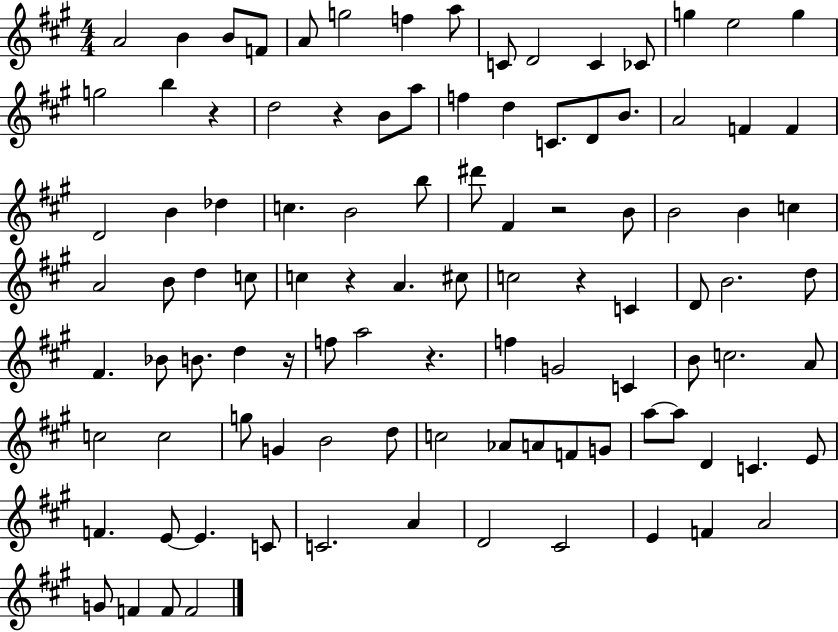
A4/h B4/q B4/e F4/e A4/e G5/h F5/q A5/e C4/e D4/h C4/q Cb4/e G5/q E5/h G5/q G5/h B5/q R/q D5/h R/q B4/e A5/e F5/q D5/q C4/e. D4/e B4/e. A4/h F4/q F4/q D4/h B4/q Db5/q C5/q. B4/h B5/e D#6/e F#4/q R/h B4/e B4/h B4/q C5/q A4/h B4/e D5/q C5/e C5/q R/q A4/q. C#5/e C5/h R/q C4/q D4/e B4/h. D5/e F#4/q. Bb4/e B4/e. D5/q R/s F5/e A5/h R/q. F5/q G4/h C4/q B4/e C5/h. A4/e C5/h C5/h G5/e G4/q B4/h D5/e C5/h Ab4/e A4/e F4/e G4/e A5/e A5/e D4/q C4/q. E4/e F4/q. E4/e E4/q. C4/e C4/h. A4/q D4/h C#4/h E4/q F4/q A4/h G4/e F4/q F4/e F4/h